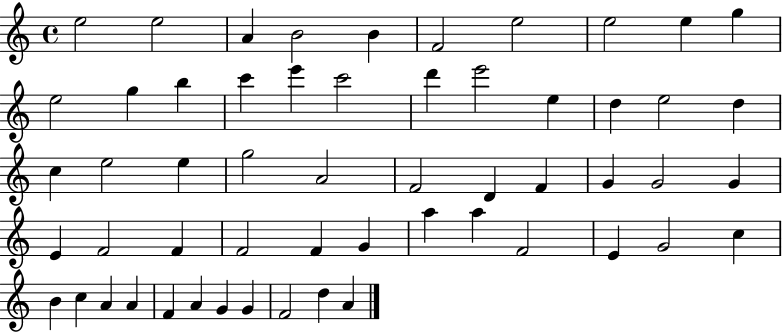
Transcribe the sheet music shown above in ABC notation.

X:1
T:
M:C
L:1/8
K:C
e4 e4 | A2 B4 B2 | F4 e4 | e4 e2 g2 |
e4 g2 b2 | c'2 e'2 c'4 | d'2 e'4 e2 | d2 e4 d2 |
c2 e4 e2 | g4 A4 | F4 D2 F2 | G2 G4 G2 |
E2 F4 F2 | F4 F2 G2 | a2 a2 F4 | E2 G4 c2 |
B2 c2 A2 A2 | F2 A2 G2 G2 | F4 d2 A2 |]